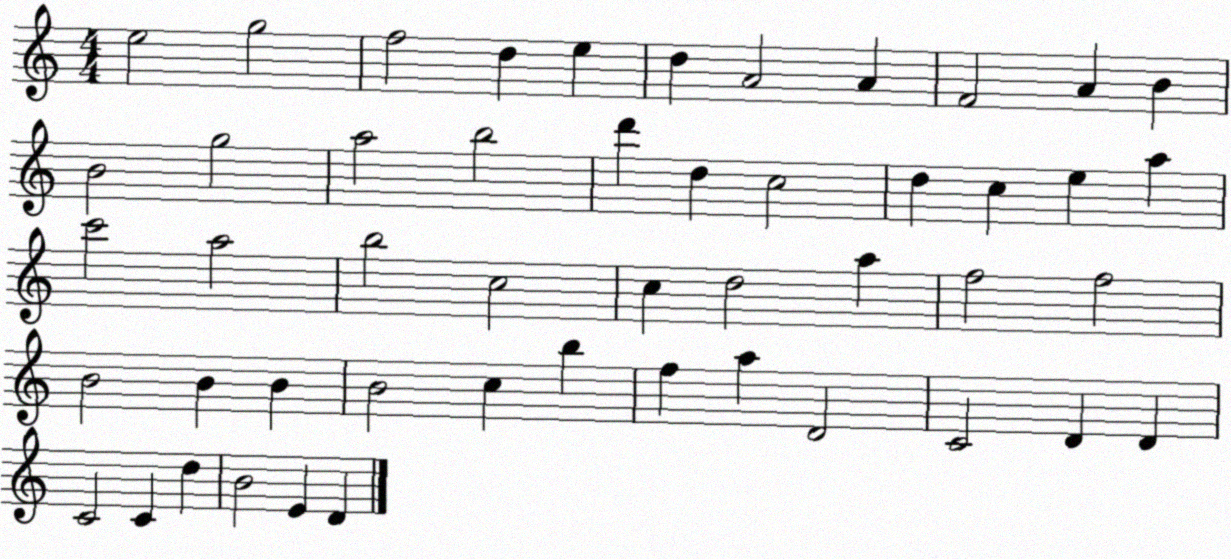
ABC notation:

X:1
T:
M:4/4
L:1/8
K:C
e4 g4 | f4 d2 e2 | d2 A4 A2 | F4 A2 B2 |
B4 g4 | a4 b4 | d'2 d2 c4 | d2 c2 e2 a2 |
c'4 a4 | b4 c4 | c2 d4 a2 | f4 f4 |
B4 B2 B2 | B4 c2 b2 | f2 a2 D4 | C4 D2 D2 |
C4 C2 d2 | B4 E2 D2 |]